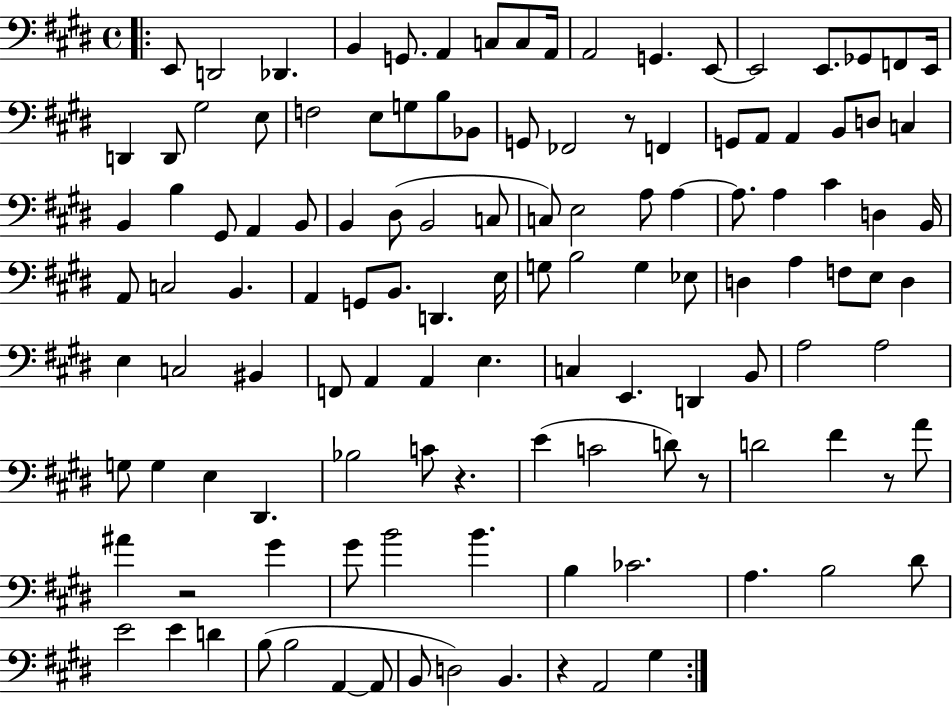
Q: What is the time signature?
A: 4/4